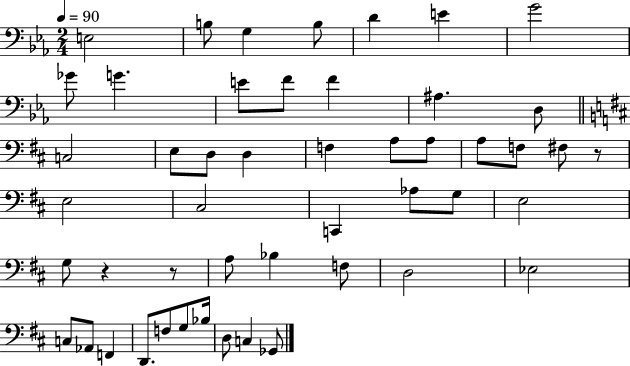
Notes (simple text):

E3/h B3/e G3/q B3/e D4/q E4/q G4/h Gb4/e G4/q. E4/e F4/e F4/q A#3/q. D3/e C3/h E3/e D3/e D3/q F3/q A3/e A3/e A3/e F3/e F#3/e R/e E3/h C#3/h C2/q Ab3/e G3/e E3/h G3/e R/q R/e A3/e Bb3/q F3/e D3/h Eb3/h C3/e Ab2/e F2/q D2/e. F3/e G3/e Bb3/s D3/e C3/q Gb2/e